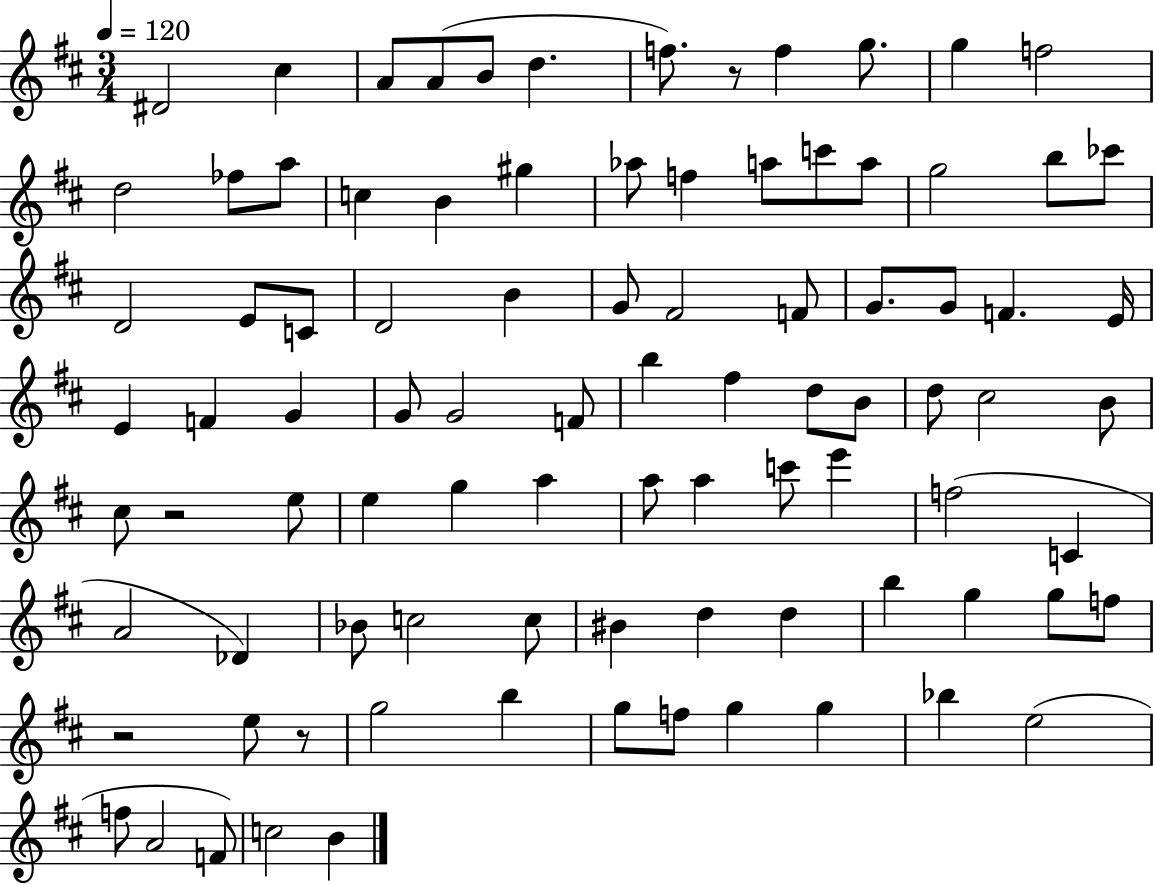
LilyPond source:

{
  \clef treble
  \numericTimeSignature
  \time 3/4
  \key d \major
  \tempo 4 = 120
  dis'2 cis''4 | a'8 a'8( b'8 d''4. | f''8.) r8 f''4 g''8. | g''4 f''2 | \break d''2 fes''8 a''8 | c''4 b'4 gis''4 | aes''8 f''4 a''8 c'''8 a''8 | g''2 b''8 ces'''8 | \break d'2 e'8 c'8 | d'2 b'4 | g'8 fis'2 f'8 | g'8. g'8 f'4. e'16 | \break e'4 f'4 g'4 | g'8 g'2 f'8 | b''4 fis''4 d''8 b'8 | d''8 cis''2 b'8 | \break cis''8 r2 e''8 | e''4 g''4 a''4 | a''8 a''4 c'''8 e'''4 | f''2( c'4 | \break a'2 des'4) | bes'8 c''2 c''8 | bis'4 d''4 d''4 | b''4 g''4 g''8 f''8 | \break r2 e''8 r8 | g''2 b''4 | g''8 f''8 g''4 g''4 | bes''4 e''2( | \break f''8 a'2 f'8) | c''2 b'4 | \bar "|."
}